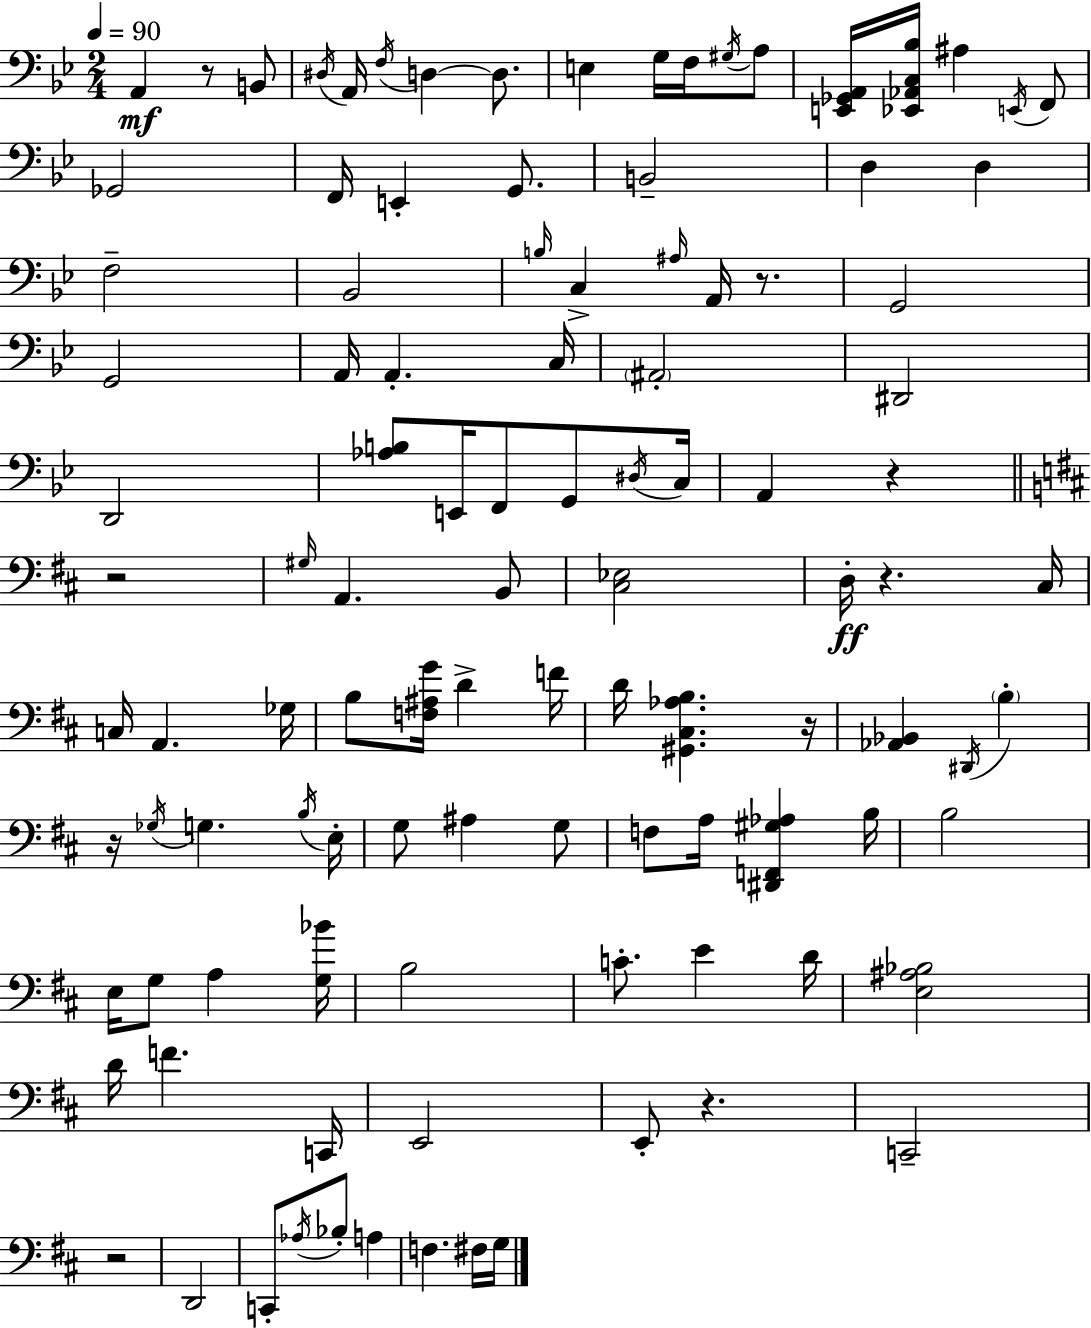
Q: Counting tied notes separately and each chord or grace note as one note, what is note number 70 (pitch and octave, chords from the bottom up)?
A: G3